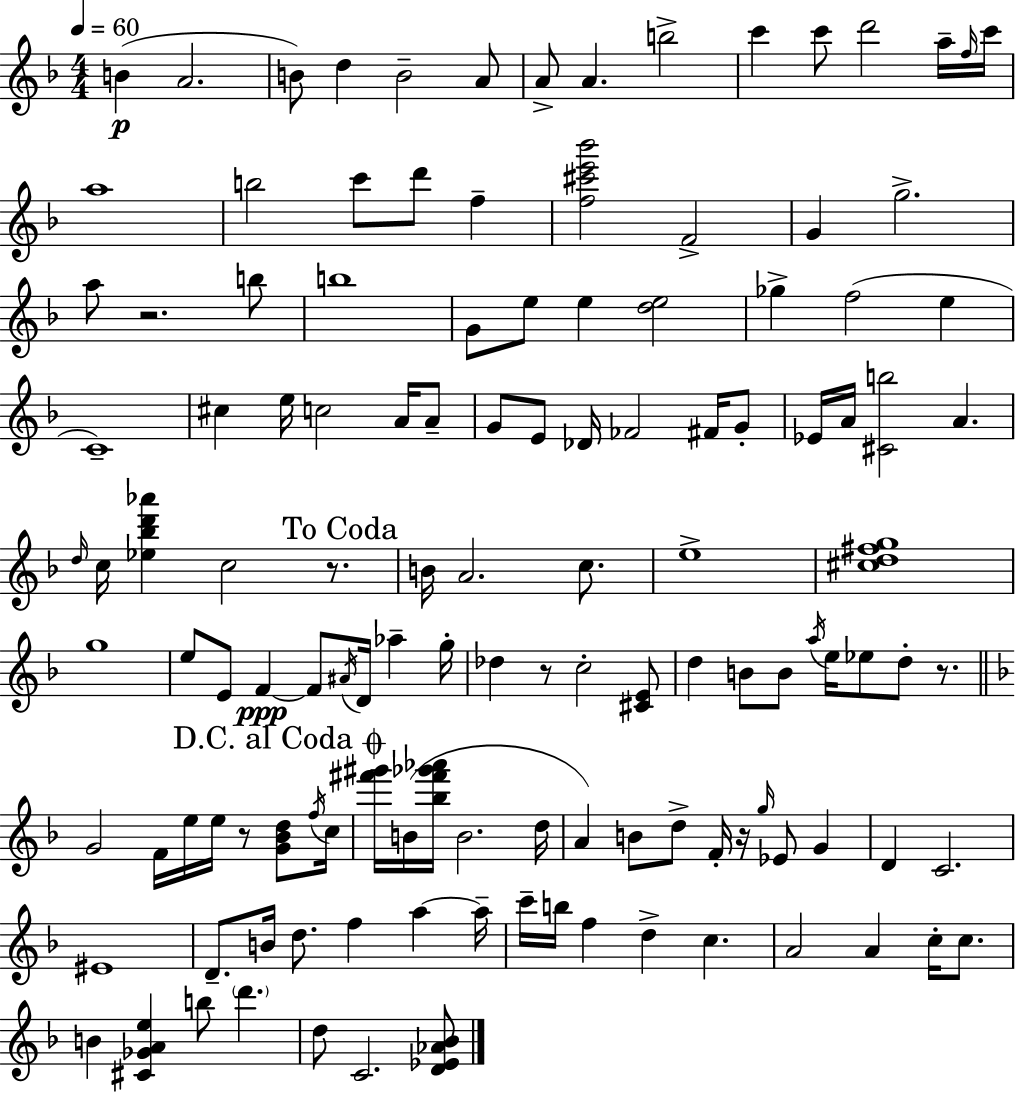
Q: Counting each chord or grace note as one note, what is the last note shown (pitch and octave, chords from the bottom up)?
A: [D4,Eb4,Ab4,Bb4]